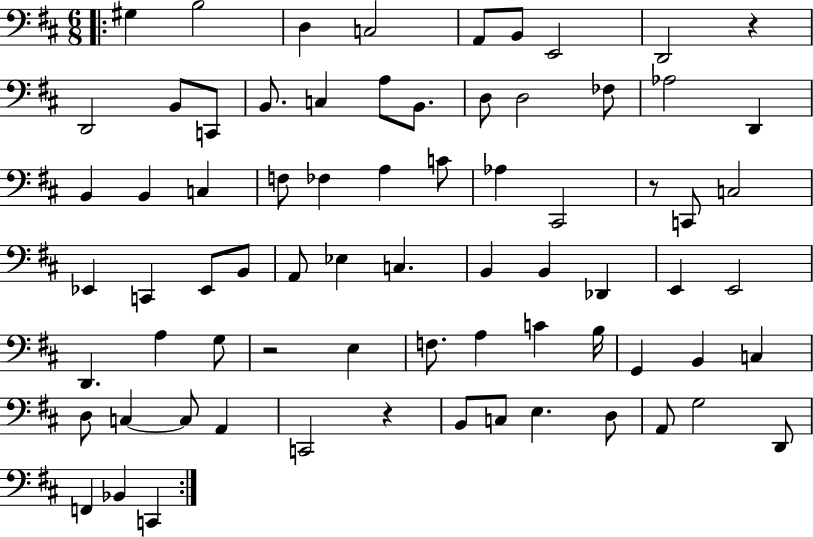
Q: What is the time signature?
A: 6/8